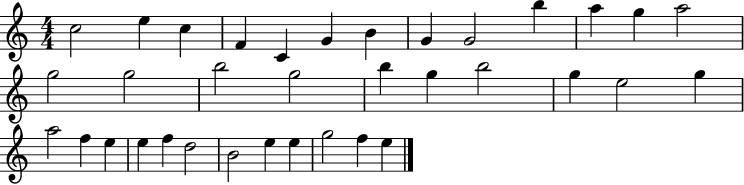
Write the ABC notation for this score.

X:1
T:
M:4/4
L:1/8
K:C
c4 e2 c2 | F2 C2 G2 B2 | G2 G4 b2 | a2 g2 a4 |
g4 g4 | b4 g4 | b2 g2 b4 | g2 e4 g2 |
a4 f2 e2 | e2 f2 d4 | B4 e2 e2 | g4 f2 e2 |]